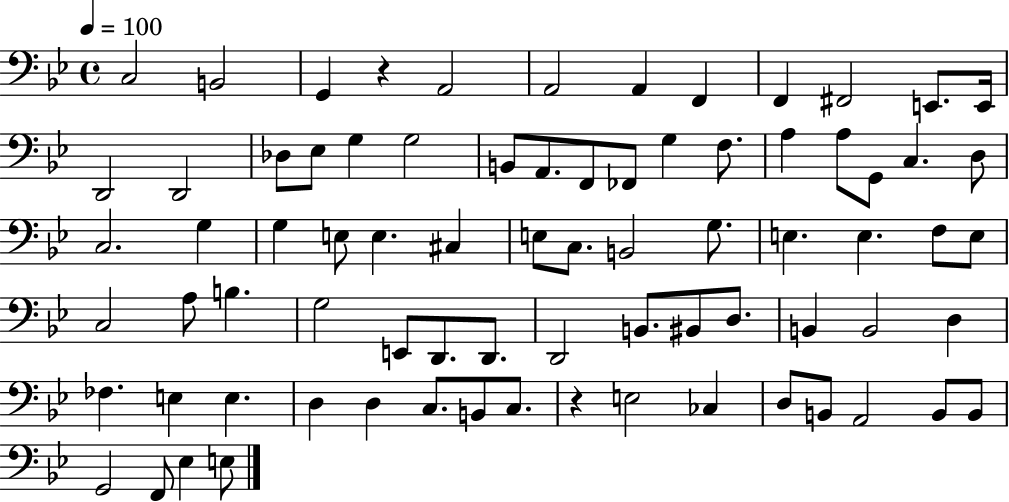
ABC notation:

X:1
T:
M:C
L:1/8
Q:1/4=100
K:Bb clef=bass
C,4 =B,,4 | G,,2 z2 A,,4 | A,,4 A,,2 F,,2 | F,,2 ^F,,4 =E,,3/2 =E,,/2 |
D,,4 D,,4 | _D, E, G,2 G,4 | =B,, A,,3/2 F,, _F,, G,2 =F,3/2 | A,2 A, G,, C,3 D, |
C,6 G,2 | G,2 =E, =E,3 ^C,2 | =E, C,3/2 =B,,4 G,3/2 | =E,3 =E,3 F, =E, |
C,4 A, =B,3 | G,4 =E,, D,,3/2 D,,3/2 | D,,4 =B,,3/2 ^B,, D,3/2 | =B,,2 =B,,4 D,2 |
_F,3 =E,2 =E,3 | D,2 D,2 C,3/2 =B,, C,3/2 | z2 =E,4 _C,2 | D, =B,, A,,4 =B,, =B,, |
G,,4 F,, E,2 =E, |]